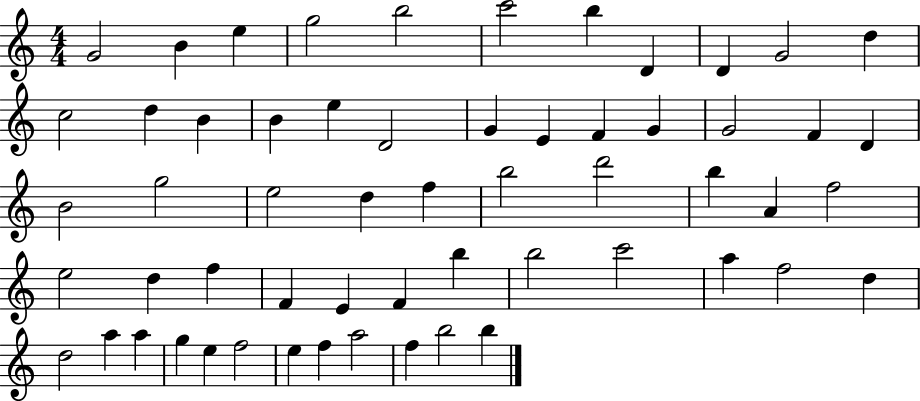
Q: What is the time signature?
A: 4/4